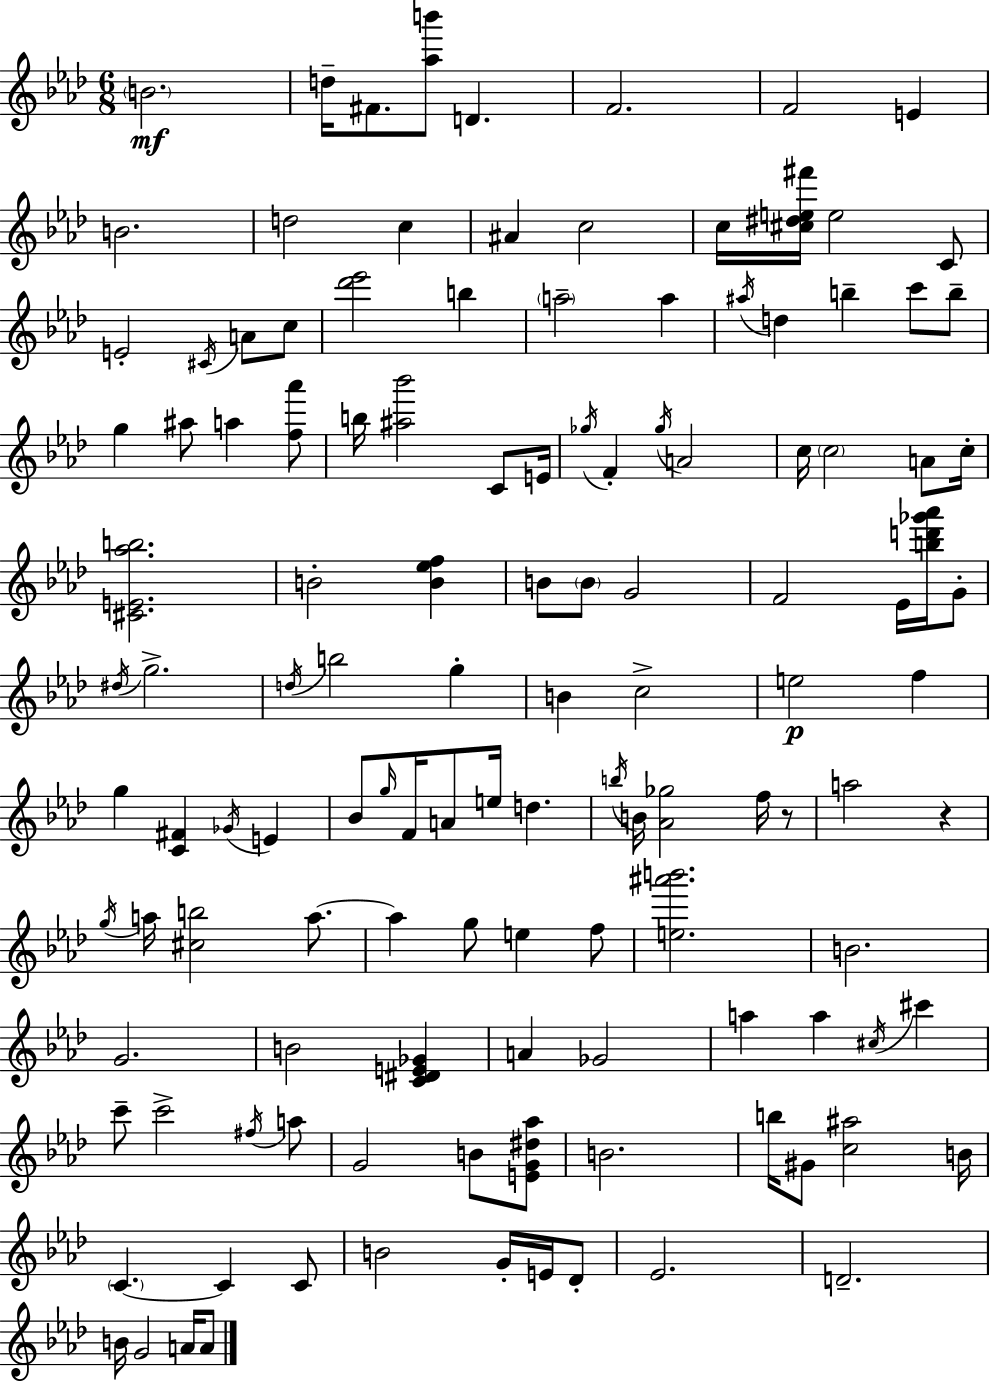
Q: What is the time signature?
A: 6/8